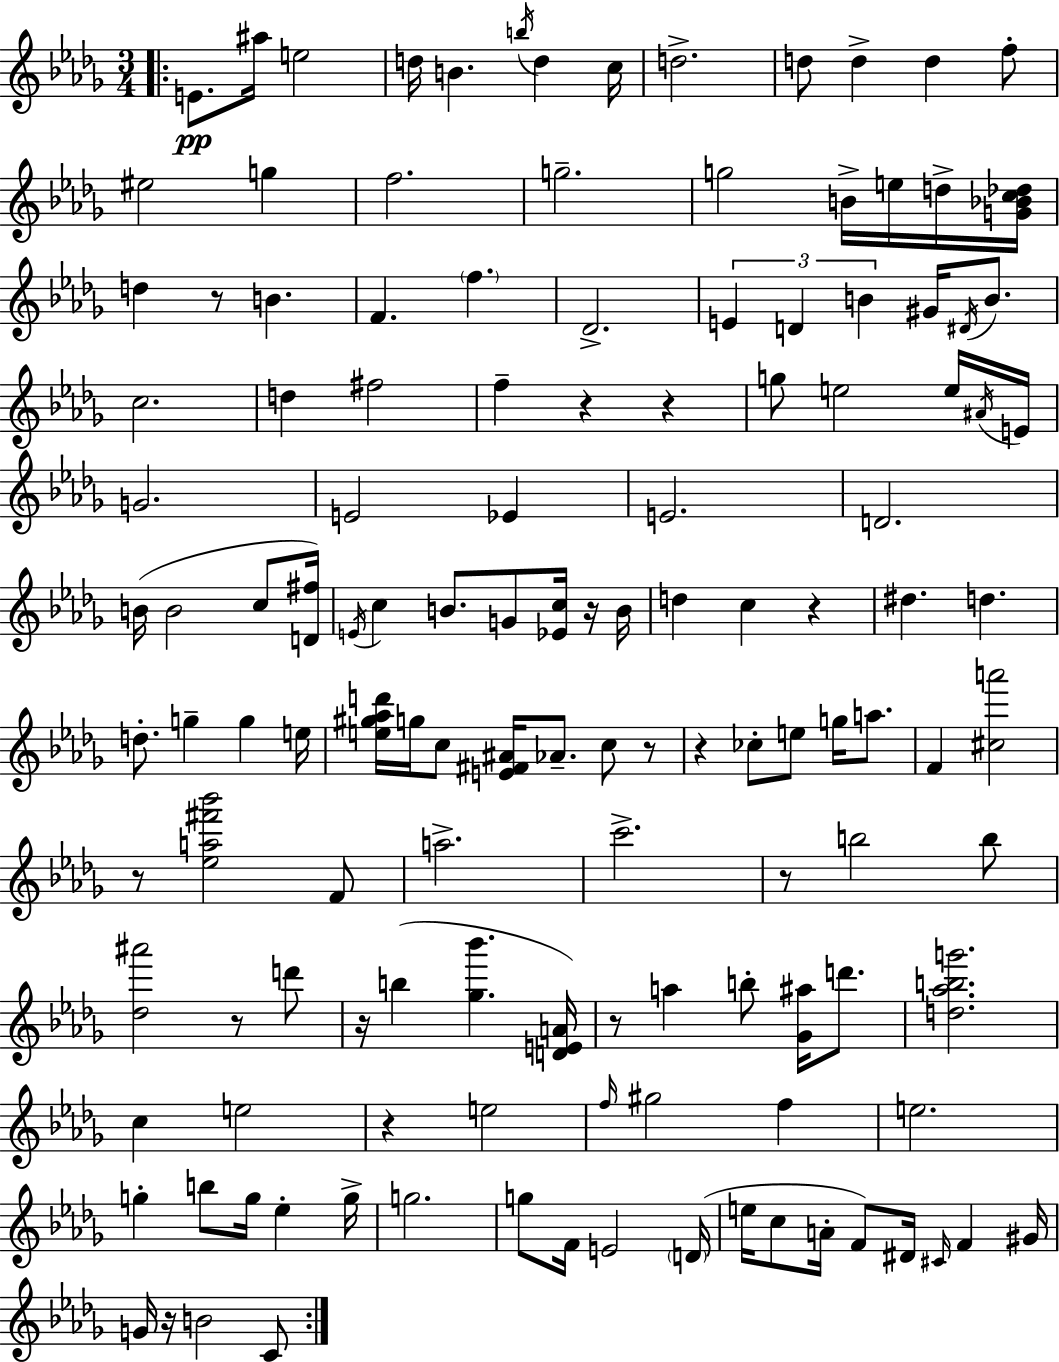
X:1
T:
M:3/4
L:1/8
K:Bbm
|: !pp!=E3/2 ^a/2 =e4 | =d/2 =B3 {/=b/2} =d2 c/2 | !accent!=d6 | =d !accent!=d2 =d2 .f |
^e4 =g2 | f6 | !tenuto!=g6 | =g4 !accent!=B/2 =e/2 !accent!=d/2 [=G_Bc_d]/2 |
=d2 z =B3 | F3 f3 | !accent!D6 | (3=E2 =D2 =B2 ^G/2 {/^D/2} =B3/2 |
c6 | =d2 ^f4 | !tenuto!f2 z2 z2 | =g =e4 =e/2 {/^A/2} =E/2 |
=G6 | =E4 _E2 | =E6 | =D6 |
(=B/2 =B4 c [=D^f]/2) | {/=E/2} c2 =B3/2 =G [_Ec]/2 z/2 =B/2 | =d2 c2 z2 | ^d3 =d3 |
.=d3/2 !tenuto!=g2 =g2 =e/2 | [=e^ga=d']/2 =g/2 c [=E^F^A]/2 !tenuto!_A3/2 c z | z2 ._c =e =g/2 =a3/2 | F2 [^c=a']4 |
z [e=a^f'b']4 =F | !accent!=a6 | !accent!c'6 | z =b4 =b |
[d^a']4 z =d' | z/2 (=b2 [g_b']3 [=D=E=A]/2) | z =a2 .=b [G^a]/2 =d'3/2 | [=da=b=g']6 |
c2 =e4 | z2 =e4 | {f/2} ^g4 f2 | =e6 |
.=g2 =b =g/2 .e2 !accent!=g/2 | =g6 | =g F/2 =E4 (=D/2 | =e/2 c .=A/2 F) ^D/2 {^C/2} F2 ^G/2 |
=G/2 z/2 =B4 C :|